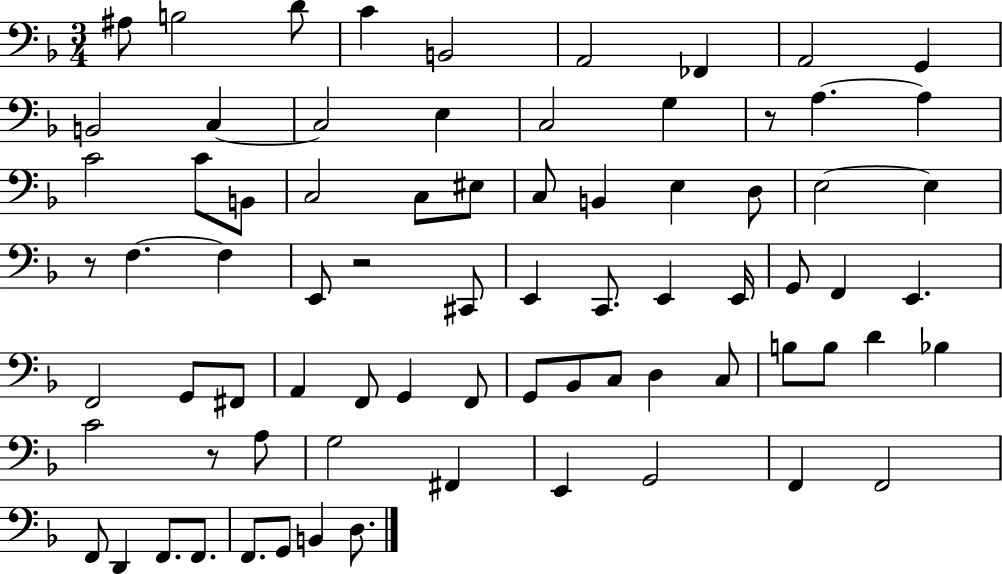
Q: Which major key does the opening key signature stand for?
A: F major